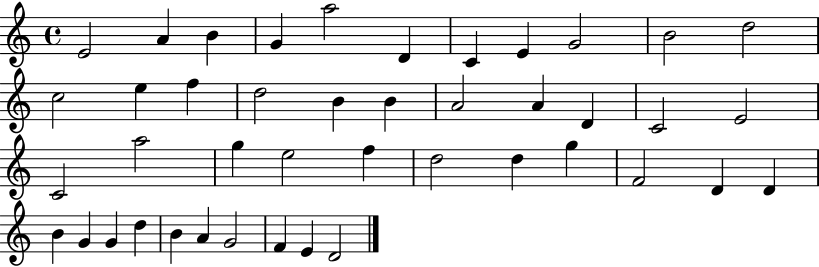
{
  \clef treble
  \time 4/4
  \defaultTimeSignature
  \key c \major
  e'2 a'4 b'4 | g'4 a''2 d'4 | c'4 e'4 g'2 | b'2 d''2 | \break c''2 e''4 f''4 | d''2 b'4 b'4 | a'2 a'4 d'4 | c'2 e'2 | \break c'2 a''2 | g''4 e''2 f''4 | d''2 d''4 g''4 | f'2 d'4 d'4 | \break b'4 g'4 g'4 d''4 | b'4 a'4 g'2 | f'4 e'4 d'2 | \bar "|."
}